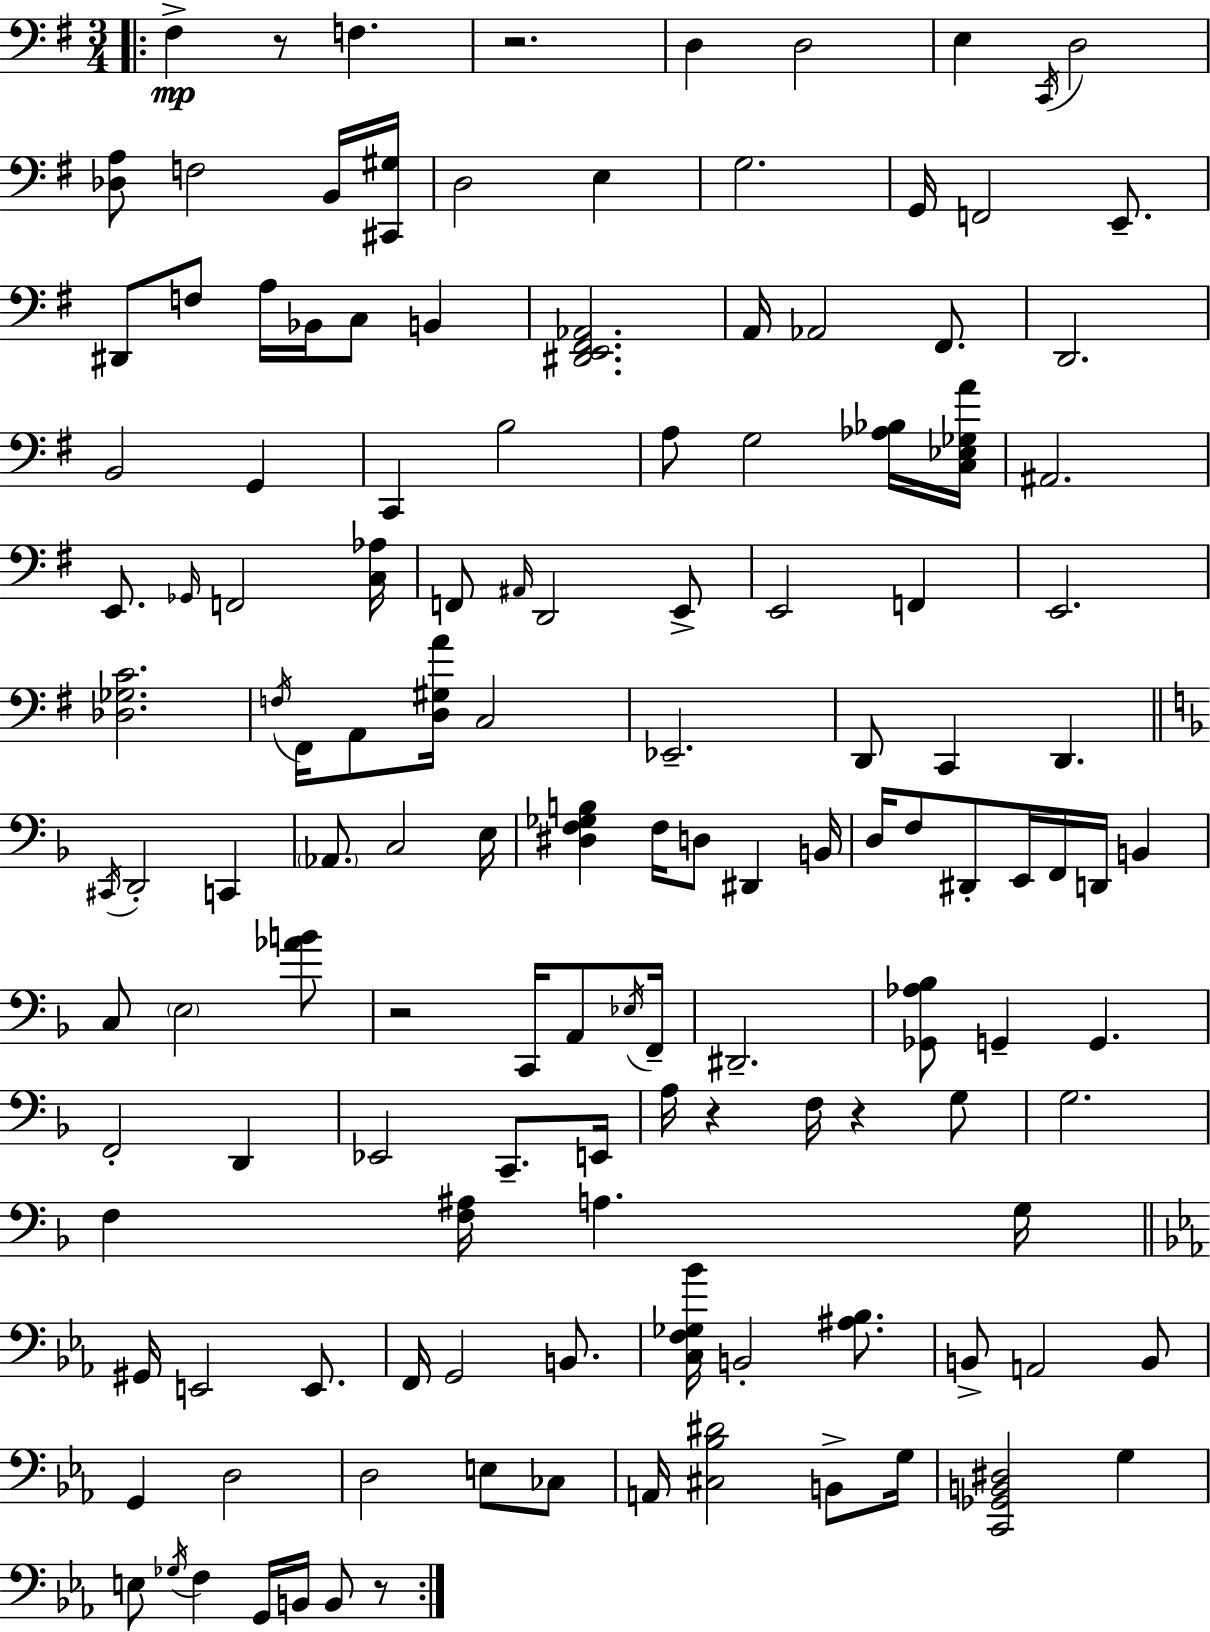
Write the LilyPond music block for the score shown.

{
  \clef bass
  \numericTimeSignature
  \time 3/4
  \key e \minor
  \repeat volta 2 { \bar ".|:" fis4->\mp r8 f4. | r2. | d4 d2 | e4 \acciaccatura { c,16 } d2 | \break <des a>8 f2 b,16 <cis, gis>16 | d2 e4 | g2. | g,16 f,2 e,8.-- | \break dis,8 f8 a16 bes,16 c8 b,4 | <dis, e, fis, aes,>2. | a,16 aes,2 fis,8. | d,2. | \break b,2 g,4 | c,4 b2 | a8 g2 <aes bes>16 <c ees ges a'>16 | ais,2. | \break e,8. \grace { ges,16 } f,2 <c aes>16 | f,8 \grace { ais,16 } d,2 e,8-> | e,2 f,4 | e,2. | \break <des ges c'>2. | \acciaccatura { f16 } fis,16 a,8 <d gis a'>16 c2 | ees,2.-- | d,8 c,4 d,4. | \break \bar "||" \break \key f \major \acciaccatura { cis,16 } d,2-. c,4 | \parenthesize aes,8. c2 e16 | <dis f ges b>4 f16 d8 dis,4 b,16 | d16 f8 dis,8-. e,16 f,16 d,16 b,4 | \break c8 \parenthesize e2 <aes' b'>8 | r2 c,16 a,8 \acciaccatura { ees16 } f,16-- | dis,2.-- | <ges, aes bes>8 g,4-- g,4. | \break f,2-. d,4 | ees,2 c,8.-- e,16 | a16 r4 f16 r4 g8 | g2. | \break f4 <f ais>16 a4. g16 | \bar "||" \break \key ees \major gis,16 e,2 e,8. | f,16 g,2 b,8. | <c f ges bes'>16 b,2-. <ais bes>8. | b,8-> a,2 b,8 | \break g,4 d2 | d2 e8 ces8 | a,16 <cis bes dis'>2 b,8-> g16 | <c, ges, b, dis>2 g4 | \break e8 \acciaccatura { ges16 } f4 g,16 b,16 b,8 r8 | }
}